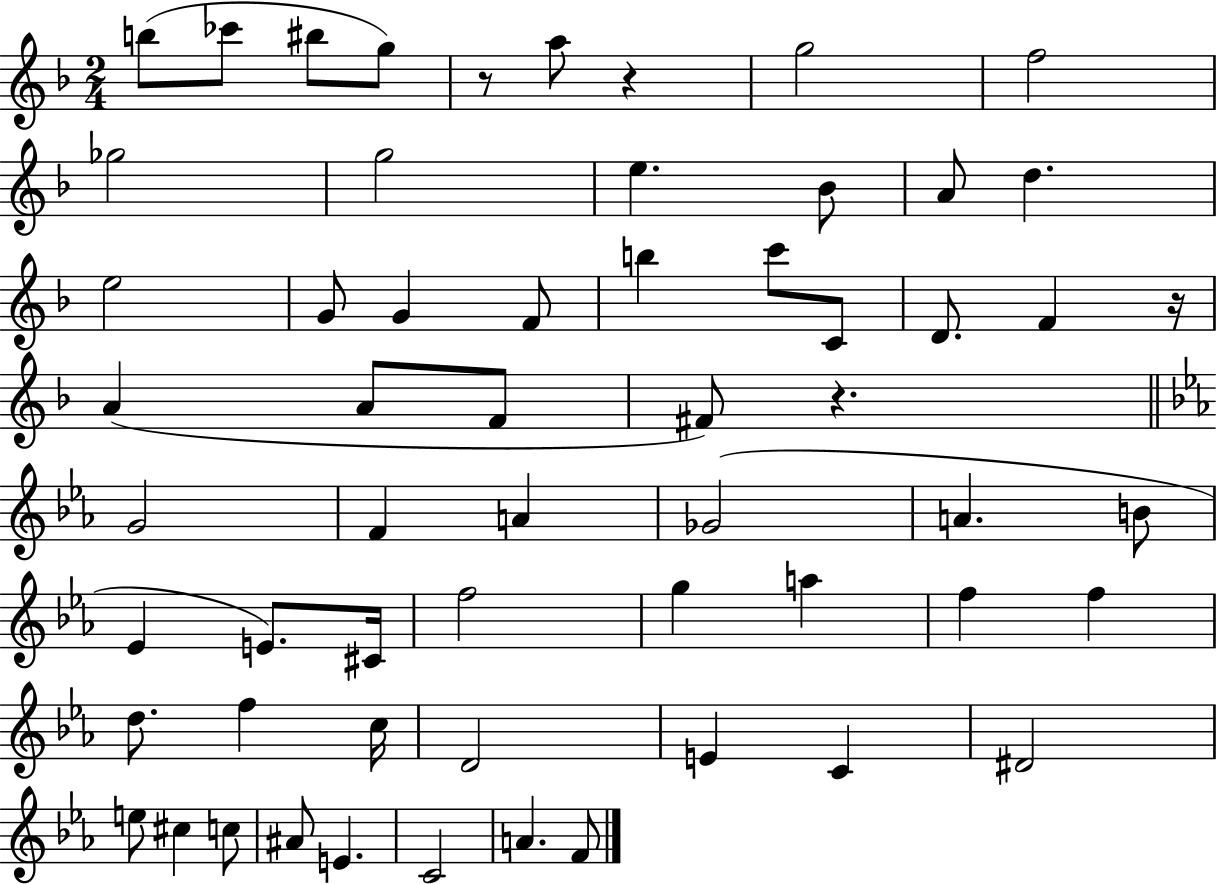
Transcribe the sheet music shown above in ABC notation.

X:1
T:
M:2/4
L:1/8
K:F
(=b _c' ^b g) | z a z2 | g4 | f4 |
_g4 | g4 | e3 B | A d3 |
e4 | G G2 F | =b2 c' C | D3/2 F2 z/2 |
(A2 A F | ^F) z3 ||
K:Eb
G4 | F2 =A2 | (_G4 | =A3 =B |
E2 =E3/2) ^C/2 | f4 | g2 =a2 | f2 f2 |
d3/2 f2 c/2 | D4 | =E2 C2 | ^D4 |
=e ^c2 =c | ^A =E3 | C4 | =A3 F |]